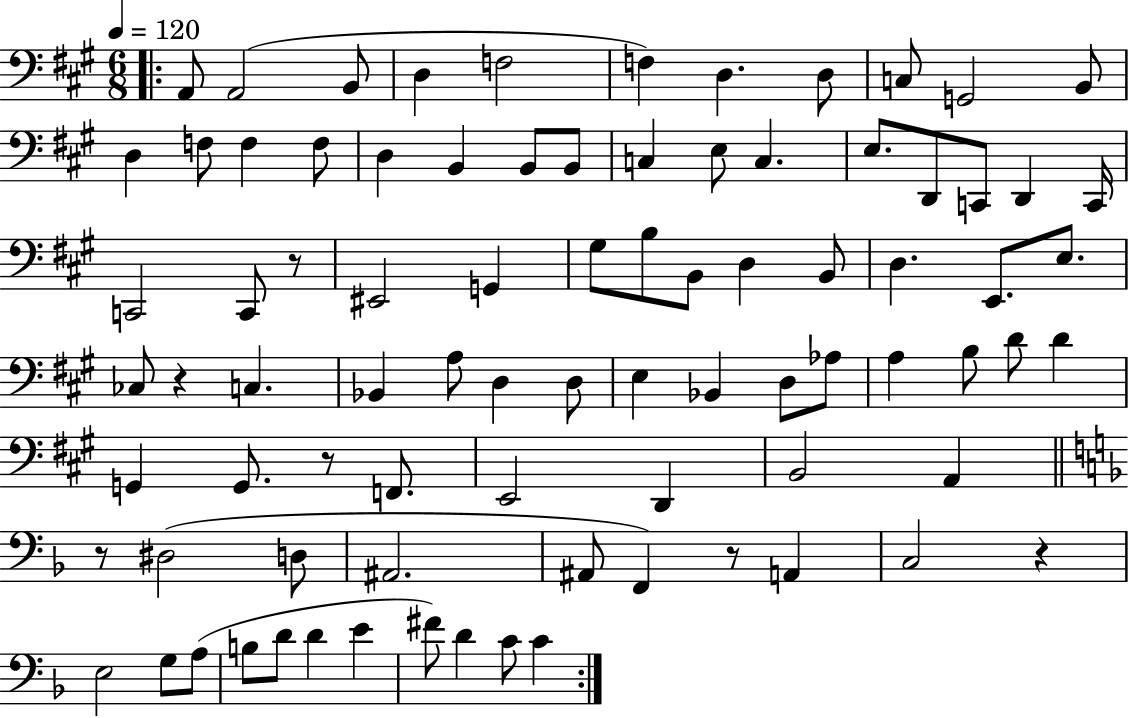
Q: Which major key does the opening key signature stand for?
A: A major